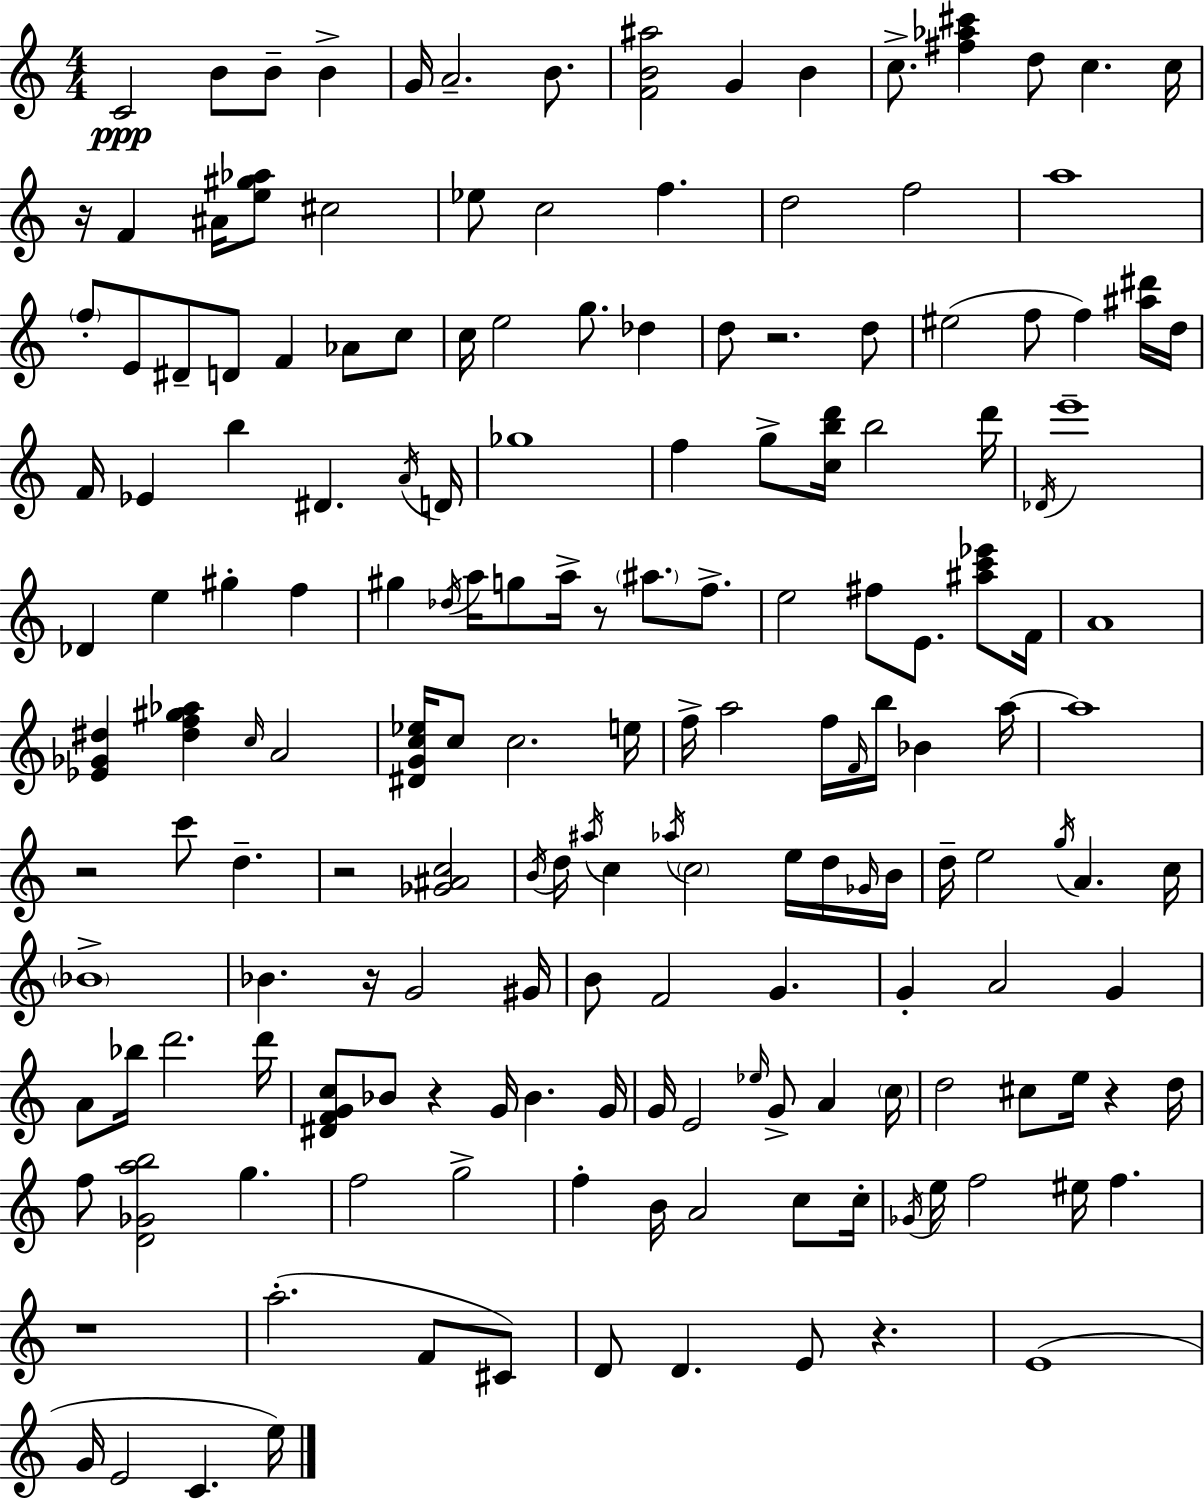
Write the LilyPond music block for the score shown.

{
  \clef treble
  \numericTimeSignature
  \time 4/4
  \key c \major
  c'2\ppp b'8 b'8-- b'4-> | g'16 a'2.-- b'8. | <f' b' ais''>2 g'4 b'4 | c''8.-> <fis'' aes'' cis'''>4 d''8 c''4. c''16 | \break r16 f'4 ais'16 <e'' gis'' aes''>8 cis''2 | ees''8 c''2 f''4. | d''2 f''2 | a''1 | \break \parenthesize f''8-. e'8 dis'8-- d'8 f'4 aes'8 c''8 | c''16 e''2 g''8. des''4 | d''8 r2. d''8 | eis''2( f''8 f''4) <ais'' dis'''>16 d''16 | \break f'16 ees'4 b''4 dis'4. \acciaccatura { a'16 } d'16 | ges''1 | f''4 g''8-> <c'' b'' d'''>16 b''2 d'''16 | \acciaccatura { des'16 } e'''1-- | \break des'4 e''4 gis''4-. f''4 | gis''4 \acciaccatura { des''16 } a''16 g''8 a''16-> r8 \parenthesize ais''8. f''8.-> | e''2 fis''8 e'8. <ais'' c''' ees'''>8 f'16 | a'1 | \break <ees' ges' dis''>4 <dis'' f'' gis'' aes''>4 \grace { c''16 } a'2 | <dis' g' c'' ees''>16 c''8 c''2. e''16 | f''16-> a''2 f''16 \grace { f'16 } b''16 bes'4 a''16~ | a''1 | \break r2 c'''8 d''4.-- | r2 <ges' ais' c''>2 | \acciaccatura { b'16 } d''16 \acciaccatura { ais''16 } c''4 \acciaccatura { aes''16 } \parenthesize c''2 e''16 d''16 \grace { ges'16 } b'16 | d''16-- e''2 \acciaccatura { g''16 } a'4. c''16 | \break \parenthesize bes'1-> | bes'4. r16 g'2 gis'16 | b'8 f'2 g'4. | g'4-. a'2 g'4 | \break a'8 bes''16 d'''2. d'''16 | <dis' f' g' c''>8 bes'8 r4 g'16 bes'4. g'16 | g'16 e'2 \grace { ees''16 } g'8-> a'4 \parenthesize c''16 | d''2 cis''8 e''16 r4 d''16 | \break f''8 <d' ges' a'' b''>2 g''4. | f''2 g''2-> | f''4-. b'16 a'2 c''8 c''16-. | \acciaccatura { ges'16 } e''16 f''2 eis''16 f''4. | \break r1 | a''2.-.( f'8 cis'8) | d'8 d'4. e'8 r4. | e'1( | \break g'16 e'2 c'4. e''16) | \bar "|."
}